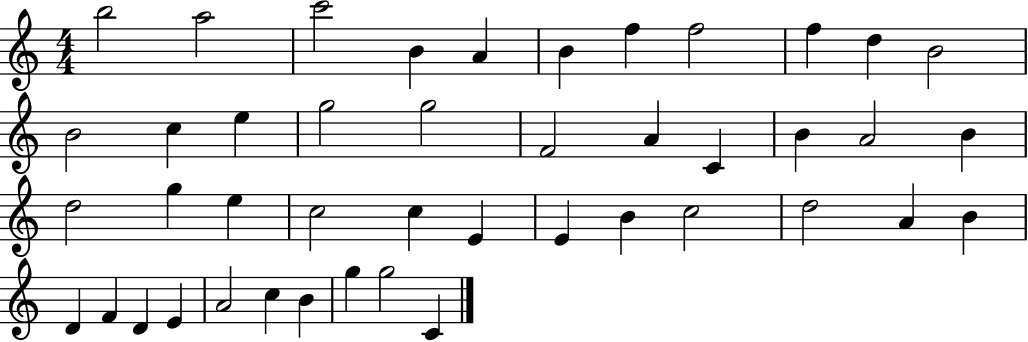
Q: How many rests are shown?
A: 0